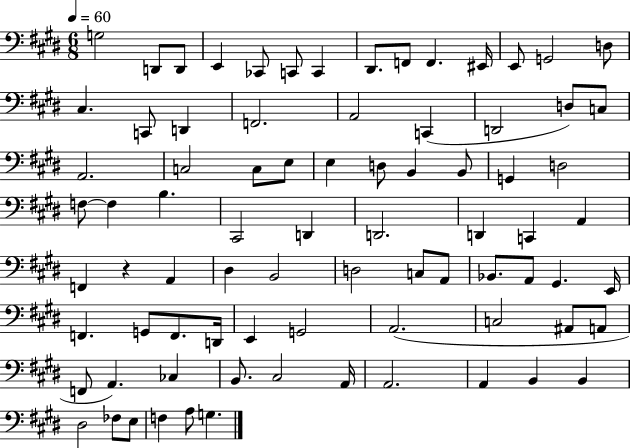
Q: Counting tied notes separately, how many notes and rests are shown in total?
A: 80